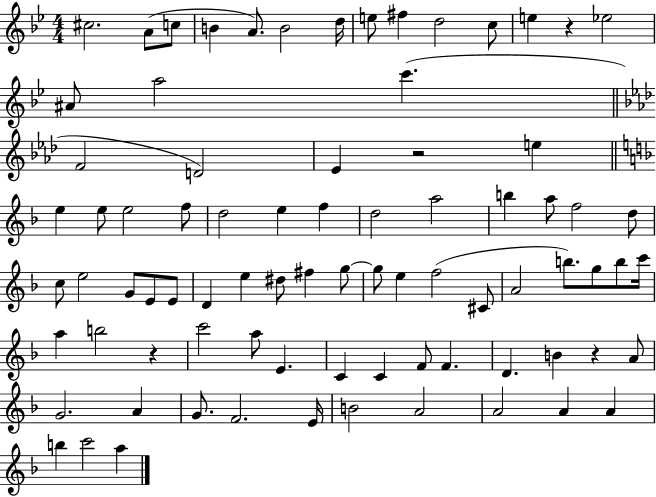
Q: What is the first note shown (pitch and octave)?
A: C#5